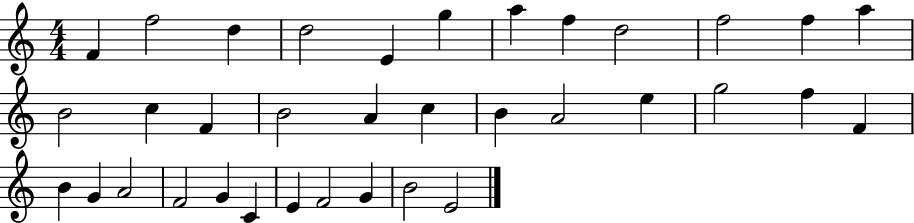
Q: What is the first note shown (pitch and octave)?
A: F4